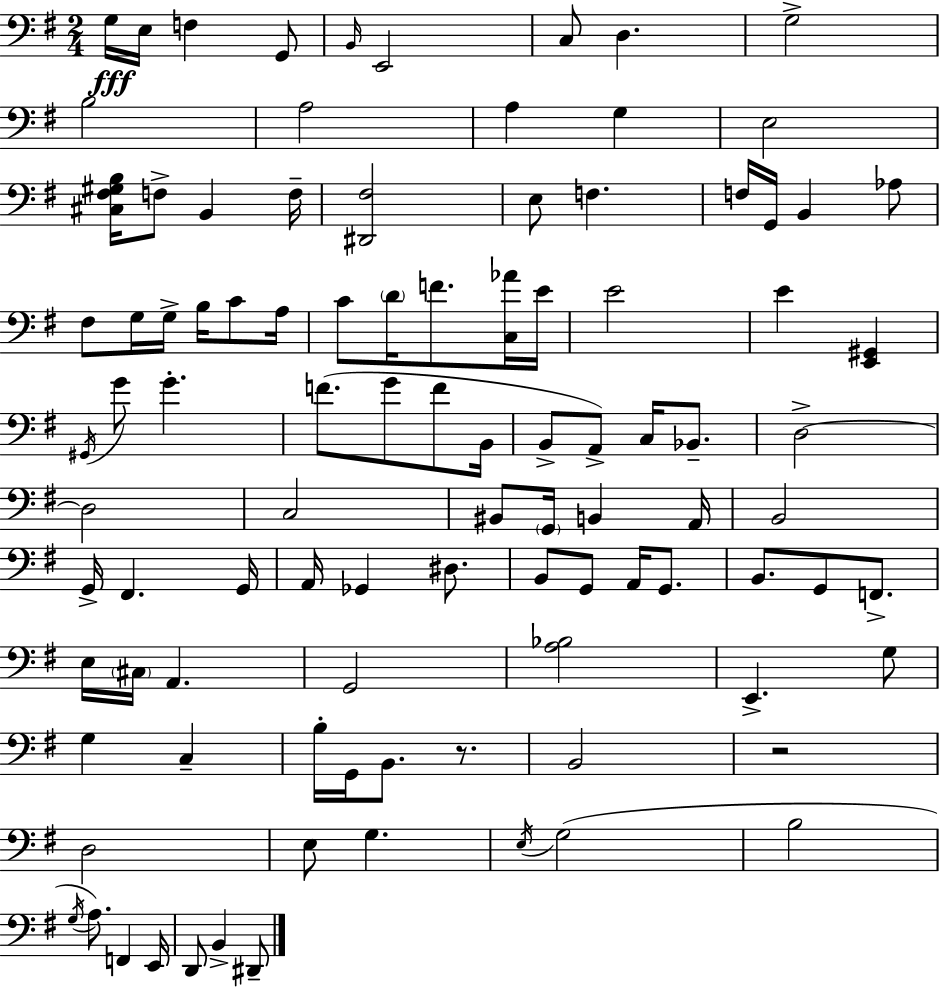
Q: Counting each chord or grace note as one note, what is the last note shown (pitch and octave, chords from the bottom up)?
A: D#2